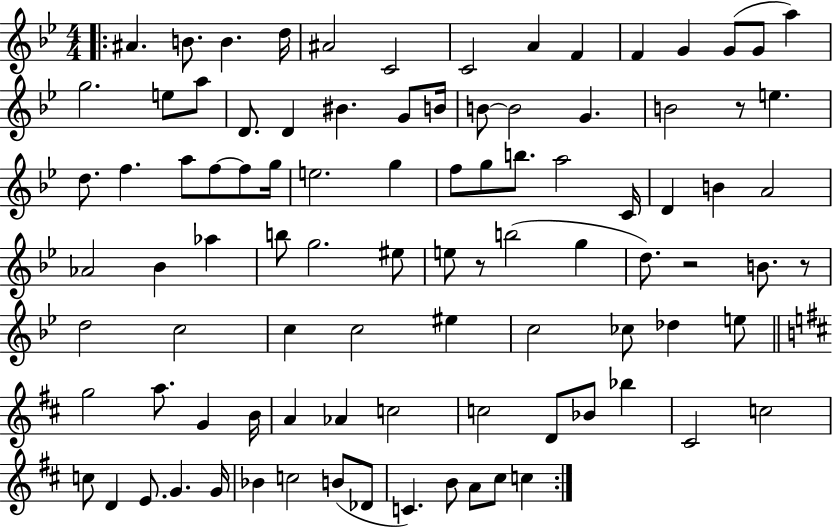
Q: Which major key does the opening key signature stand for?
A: Bb major